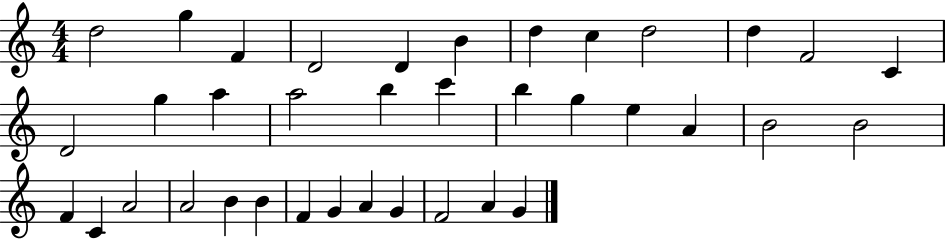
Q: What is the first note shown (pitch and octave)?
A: D5